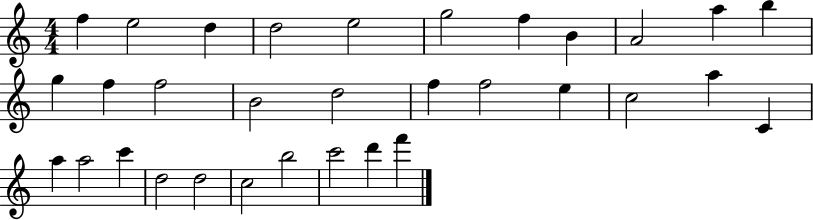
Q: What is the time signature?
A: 4/4